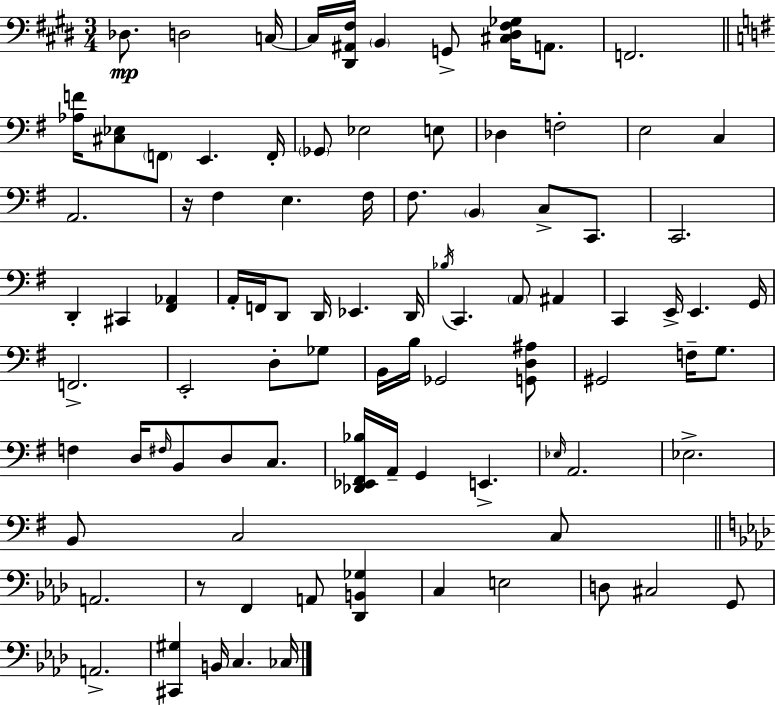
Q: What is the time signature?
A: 3/4